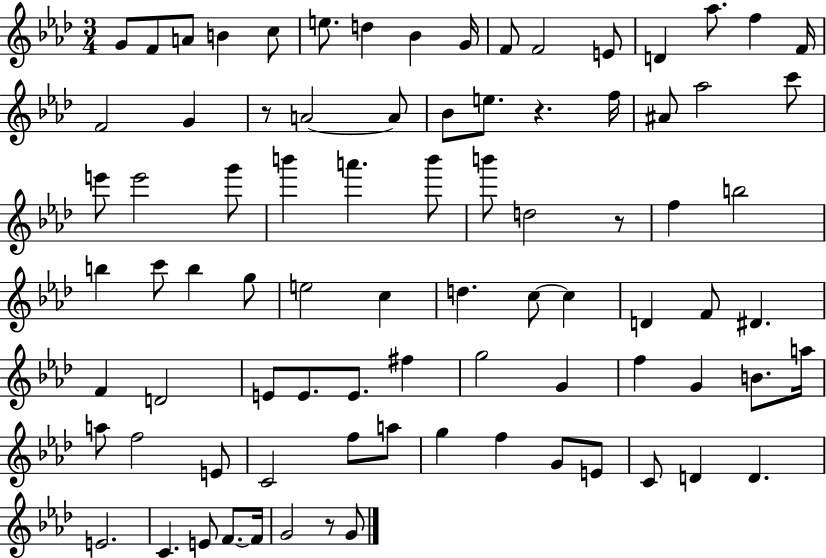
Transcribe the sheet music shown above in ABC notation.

X:1
T:
M:3/4
L:1/8
K:Ab
G F =A =B2 c | =e3/2 =d2 B2 G/2 | F F4 =E | =D2 a3/2 f2 F/2 |
F4 G2 | z =A4- =A | B =e3/2 z3 f/2 | ^A _a4 c' |
=e' =e'4 g' | =b'2 =a'3 =b' | =b' =d4 z | f2 =b4 |
=b2 c' =b2 g | =e4 c2 | =d3 c- c2 | =D2 F ^D3 |
F2 =D4 | =E =E3/2 =E3/2 ^f2 | g4 G2 | f2 G2 =B3/2 =a/2 |
=a f4 =E | C4 f =a | g2 f2 G =E | C =D2 =D3 |
=E6 | C3 =E F3/2- F/2 | G4 z G |]